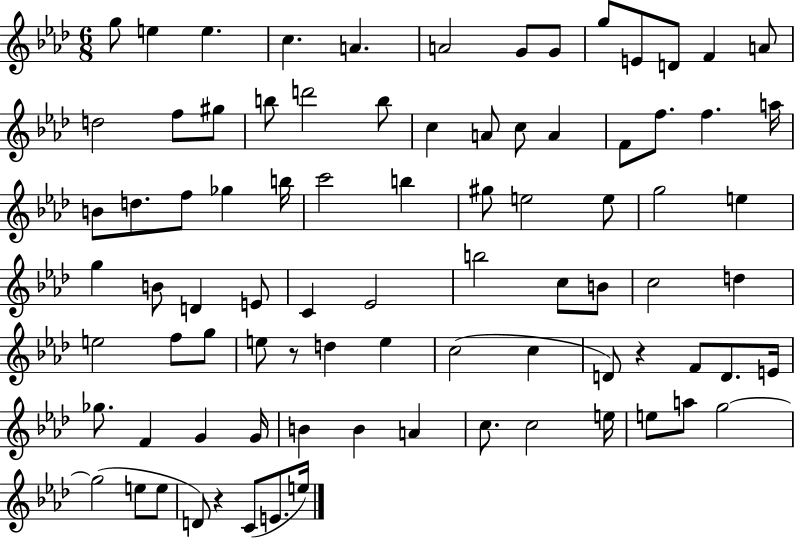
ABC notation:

X:1
T:
M:6/8
L:1/8
K:Ab
g =e2 =e3 | c3 =A3 | =A4 G G | g =E =D F2 =A |
=d4 f ^g | =b =d'4 =b | c2 =A c =A2 | F f3/2 f3 =a/2 |
=B =d3/2 f _g2 =b/2 | c'4 =b2 | ^g =e4 =e | g4 =e2 |
g2 =B =D2 =E | C2 E4 | =b4 c =B | c4 =d2 |
=e4 f g | =e z =d2 =e2 | (c4 c2 | =D) z2 F =D3/2 =E/2 |
_g3/2 F2 =G2 =G/2 | =B2 =B2 =A2 | c3/2 c4 =e/2 | =e =a g4- |
(g4 =e =e | =D) z2 (C =E3/2 =e/2) |]